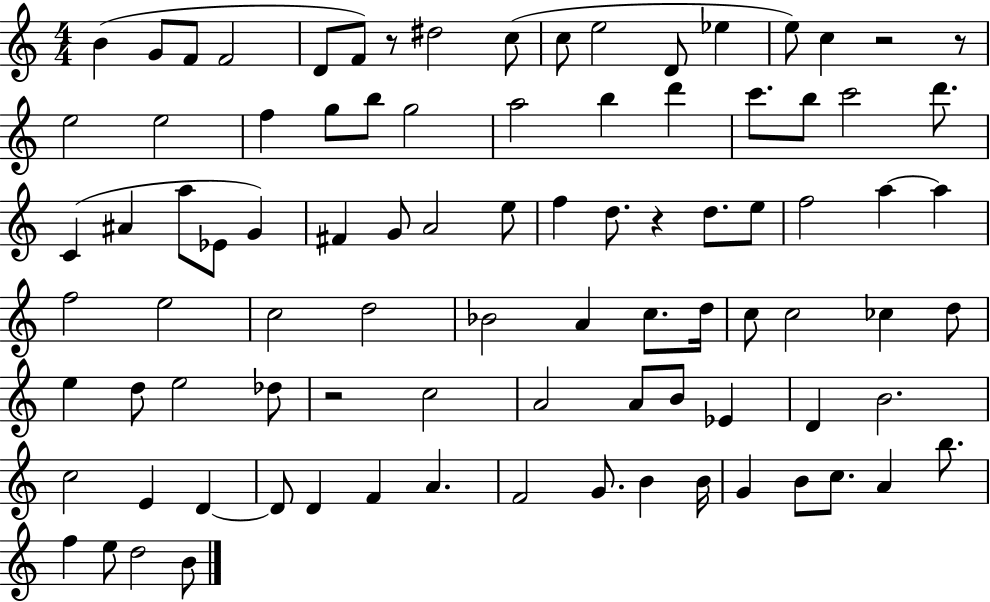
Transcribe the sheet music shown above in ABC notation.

X:1
T:
M:4/4
L:1/8
K:C
(B2 G F F4 | D F) z ^d4 (c | c e4 D _e2 | e) c2 z4 z |
e4 e4 | f2 g b g4 | a4 b2 d'2 | c'3/2 b c'4 d'3/2 |
(C2 ^A2 =a _E G2) | ^F2 G A4 e | f2 d3/2 z2 d3/2 e | f4 a2- a2 |
f4 e4 | c4 d4 | _B4 A2 c3/2 d/2 | c c4 _c2 d |
e2 d e4 _d | z4 c4 | A4 A B _E2 | D2 B6 |
c4 E2 D2- | D D2 F2 A3 | F4 G3/2 B2 B/2 | G2 B c3/2 A2 b3/2 |
f2 e d4 B |]